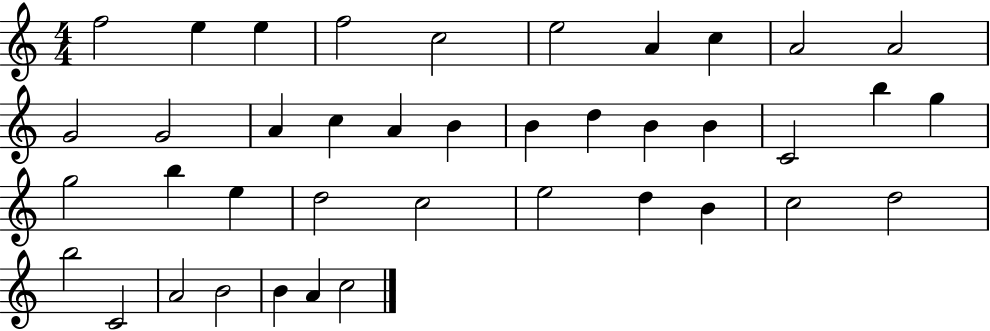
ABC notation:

X:1
T:
M:4/4
L:1/8
K:C
f4 e2 e2 | f4 c4 | e4 A2 c2 | A4 A4 |
G4 G4 | A2 c2 A2 B2 | B2 d2 B2 B2 | C4 b2 g2 |
g4 b2 e2 | d4 c4 | e4 d2 B2 | c4 d4 |
b4 C4 | A4 B4 | B2 A2 c4 |]